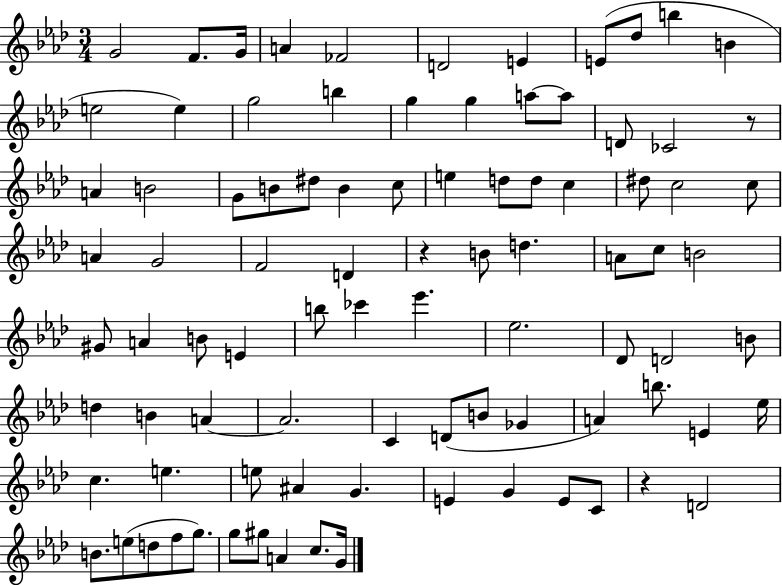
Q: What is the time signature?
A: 3/4